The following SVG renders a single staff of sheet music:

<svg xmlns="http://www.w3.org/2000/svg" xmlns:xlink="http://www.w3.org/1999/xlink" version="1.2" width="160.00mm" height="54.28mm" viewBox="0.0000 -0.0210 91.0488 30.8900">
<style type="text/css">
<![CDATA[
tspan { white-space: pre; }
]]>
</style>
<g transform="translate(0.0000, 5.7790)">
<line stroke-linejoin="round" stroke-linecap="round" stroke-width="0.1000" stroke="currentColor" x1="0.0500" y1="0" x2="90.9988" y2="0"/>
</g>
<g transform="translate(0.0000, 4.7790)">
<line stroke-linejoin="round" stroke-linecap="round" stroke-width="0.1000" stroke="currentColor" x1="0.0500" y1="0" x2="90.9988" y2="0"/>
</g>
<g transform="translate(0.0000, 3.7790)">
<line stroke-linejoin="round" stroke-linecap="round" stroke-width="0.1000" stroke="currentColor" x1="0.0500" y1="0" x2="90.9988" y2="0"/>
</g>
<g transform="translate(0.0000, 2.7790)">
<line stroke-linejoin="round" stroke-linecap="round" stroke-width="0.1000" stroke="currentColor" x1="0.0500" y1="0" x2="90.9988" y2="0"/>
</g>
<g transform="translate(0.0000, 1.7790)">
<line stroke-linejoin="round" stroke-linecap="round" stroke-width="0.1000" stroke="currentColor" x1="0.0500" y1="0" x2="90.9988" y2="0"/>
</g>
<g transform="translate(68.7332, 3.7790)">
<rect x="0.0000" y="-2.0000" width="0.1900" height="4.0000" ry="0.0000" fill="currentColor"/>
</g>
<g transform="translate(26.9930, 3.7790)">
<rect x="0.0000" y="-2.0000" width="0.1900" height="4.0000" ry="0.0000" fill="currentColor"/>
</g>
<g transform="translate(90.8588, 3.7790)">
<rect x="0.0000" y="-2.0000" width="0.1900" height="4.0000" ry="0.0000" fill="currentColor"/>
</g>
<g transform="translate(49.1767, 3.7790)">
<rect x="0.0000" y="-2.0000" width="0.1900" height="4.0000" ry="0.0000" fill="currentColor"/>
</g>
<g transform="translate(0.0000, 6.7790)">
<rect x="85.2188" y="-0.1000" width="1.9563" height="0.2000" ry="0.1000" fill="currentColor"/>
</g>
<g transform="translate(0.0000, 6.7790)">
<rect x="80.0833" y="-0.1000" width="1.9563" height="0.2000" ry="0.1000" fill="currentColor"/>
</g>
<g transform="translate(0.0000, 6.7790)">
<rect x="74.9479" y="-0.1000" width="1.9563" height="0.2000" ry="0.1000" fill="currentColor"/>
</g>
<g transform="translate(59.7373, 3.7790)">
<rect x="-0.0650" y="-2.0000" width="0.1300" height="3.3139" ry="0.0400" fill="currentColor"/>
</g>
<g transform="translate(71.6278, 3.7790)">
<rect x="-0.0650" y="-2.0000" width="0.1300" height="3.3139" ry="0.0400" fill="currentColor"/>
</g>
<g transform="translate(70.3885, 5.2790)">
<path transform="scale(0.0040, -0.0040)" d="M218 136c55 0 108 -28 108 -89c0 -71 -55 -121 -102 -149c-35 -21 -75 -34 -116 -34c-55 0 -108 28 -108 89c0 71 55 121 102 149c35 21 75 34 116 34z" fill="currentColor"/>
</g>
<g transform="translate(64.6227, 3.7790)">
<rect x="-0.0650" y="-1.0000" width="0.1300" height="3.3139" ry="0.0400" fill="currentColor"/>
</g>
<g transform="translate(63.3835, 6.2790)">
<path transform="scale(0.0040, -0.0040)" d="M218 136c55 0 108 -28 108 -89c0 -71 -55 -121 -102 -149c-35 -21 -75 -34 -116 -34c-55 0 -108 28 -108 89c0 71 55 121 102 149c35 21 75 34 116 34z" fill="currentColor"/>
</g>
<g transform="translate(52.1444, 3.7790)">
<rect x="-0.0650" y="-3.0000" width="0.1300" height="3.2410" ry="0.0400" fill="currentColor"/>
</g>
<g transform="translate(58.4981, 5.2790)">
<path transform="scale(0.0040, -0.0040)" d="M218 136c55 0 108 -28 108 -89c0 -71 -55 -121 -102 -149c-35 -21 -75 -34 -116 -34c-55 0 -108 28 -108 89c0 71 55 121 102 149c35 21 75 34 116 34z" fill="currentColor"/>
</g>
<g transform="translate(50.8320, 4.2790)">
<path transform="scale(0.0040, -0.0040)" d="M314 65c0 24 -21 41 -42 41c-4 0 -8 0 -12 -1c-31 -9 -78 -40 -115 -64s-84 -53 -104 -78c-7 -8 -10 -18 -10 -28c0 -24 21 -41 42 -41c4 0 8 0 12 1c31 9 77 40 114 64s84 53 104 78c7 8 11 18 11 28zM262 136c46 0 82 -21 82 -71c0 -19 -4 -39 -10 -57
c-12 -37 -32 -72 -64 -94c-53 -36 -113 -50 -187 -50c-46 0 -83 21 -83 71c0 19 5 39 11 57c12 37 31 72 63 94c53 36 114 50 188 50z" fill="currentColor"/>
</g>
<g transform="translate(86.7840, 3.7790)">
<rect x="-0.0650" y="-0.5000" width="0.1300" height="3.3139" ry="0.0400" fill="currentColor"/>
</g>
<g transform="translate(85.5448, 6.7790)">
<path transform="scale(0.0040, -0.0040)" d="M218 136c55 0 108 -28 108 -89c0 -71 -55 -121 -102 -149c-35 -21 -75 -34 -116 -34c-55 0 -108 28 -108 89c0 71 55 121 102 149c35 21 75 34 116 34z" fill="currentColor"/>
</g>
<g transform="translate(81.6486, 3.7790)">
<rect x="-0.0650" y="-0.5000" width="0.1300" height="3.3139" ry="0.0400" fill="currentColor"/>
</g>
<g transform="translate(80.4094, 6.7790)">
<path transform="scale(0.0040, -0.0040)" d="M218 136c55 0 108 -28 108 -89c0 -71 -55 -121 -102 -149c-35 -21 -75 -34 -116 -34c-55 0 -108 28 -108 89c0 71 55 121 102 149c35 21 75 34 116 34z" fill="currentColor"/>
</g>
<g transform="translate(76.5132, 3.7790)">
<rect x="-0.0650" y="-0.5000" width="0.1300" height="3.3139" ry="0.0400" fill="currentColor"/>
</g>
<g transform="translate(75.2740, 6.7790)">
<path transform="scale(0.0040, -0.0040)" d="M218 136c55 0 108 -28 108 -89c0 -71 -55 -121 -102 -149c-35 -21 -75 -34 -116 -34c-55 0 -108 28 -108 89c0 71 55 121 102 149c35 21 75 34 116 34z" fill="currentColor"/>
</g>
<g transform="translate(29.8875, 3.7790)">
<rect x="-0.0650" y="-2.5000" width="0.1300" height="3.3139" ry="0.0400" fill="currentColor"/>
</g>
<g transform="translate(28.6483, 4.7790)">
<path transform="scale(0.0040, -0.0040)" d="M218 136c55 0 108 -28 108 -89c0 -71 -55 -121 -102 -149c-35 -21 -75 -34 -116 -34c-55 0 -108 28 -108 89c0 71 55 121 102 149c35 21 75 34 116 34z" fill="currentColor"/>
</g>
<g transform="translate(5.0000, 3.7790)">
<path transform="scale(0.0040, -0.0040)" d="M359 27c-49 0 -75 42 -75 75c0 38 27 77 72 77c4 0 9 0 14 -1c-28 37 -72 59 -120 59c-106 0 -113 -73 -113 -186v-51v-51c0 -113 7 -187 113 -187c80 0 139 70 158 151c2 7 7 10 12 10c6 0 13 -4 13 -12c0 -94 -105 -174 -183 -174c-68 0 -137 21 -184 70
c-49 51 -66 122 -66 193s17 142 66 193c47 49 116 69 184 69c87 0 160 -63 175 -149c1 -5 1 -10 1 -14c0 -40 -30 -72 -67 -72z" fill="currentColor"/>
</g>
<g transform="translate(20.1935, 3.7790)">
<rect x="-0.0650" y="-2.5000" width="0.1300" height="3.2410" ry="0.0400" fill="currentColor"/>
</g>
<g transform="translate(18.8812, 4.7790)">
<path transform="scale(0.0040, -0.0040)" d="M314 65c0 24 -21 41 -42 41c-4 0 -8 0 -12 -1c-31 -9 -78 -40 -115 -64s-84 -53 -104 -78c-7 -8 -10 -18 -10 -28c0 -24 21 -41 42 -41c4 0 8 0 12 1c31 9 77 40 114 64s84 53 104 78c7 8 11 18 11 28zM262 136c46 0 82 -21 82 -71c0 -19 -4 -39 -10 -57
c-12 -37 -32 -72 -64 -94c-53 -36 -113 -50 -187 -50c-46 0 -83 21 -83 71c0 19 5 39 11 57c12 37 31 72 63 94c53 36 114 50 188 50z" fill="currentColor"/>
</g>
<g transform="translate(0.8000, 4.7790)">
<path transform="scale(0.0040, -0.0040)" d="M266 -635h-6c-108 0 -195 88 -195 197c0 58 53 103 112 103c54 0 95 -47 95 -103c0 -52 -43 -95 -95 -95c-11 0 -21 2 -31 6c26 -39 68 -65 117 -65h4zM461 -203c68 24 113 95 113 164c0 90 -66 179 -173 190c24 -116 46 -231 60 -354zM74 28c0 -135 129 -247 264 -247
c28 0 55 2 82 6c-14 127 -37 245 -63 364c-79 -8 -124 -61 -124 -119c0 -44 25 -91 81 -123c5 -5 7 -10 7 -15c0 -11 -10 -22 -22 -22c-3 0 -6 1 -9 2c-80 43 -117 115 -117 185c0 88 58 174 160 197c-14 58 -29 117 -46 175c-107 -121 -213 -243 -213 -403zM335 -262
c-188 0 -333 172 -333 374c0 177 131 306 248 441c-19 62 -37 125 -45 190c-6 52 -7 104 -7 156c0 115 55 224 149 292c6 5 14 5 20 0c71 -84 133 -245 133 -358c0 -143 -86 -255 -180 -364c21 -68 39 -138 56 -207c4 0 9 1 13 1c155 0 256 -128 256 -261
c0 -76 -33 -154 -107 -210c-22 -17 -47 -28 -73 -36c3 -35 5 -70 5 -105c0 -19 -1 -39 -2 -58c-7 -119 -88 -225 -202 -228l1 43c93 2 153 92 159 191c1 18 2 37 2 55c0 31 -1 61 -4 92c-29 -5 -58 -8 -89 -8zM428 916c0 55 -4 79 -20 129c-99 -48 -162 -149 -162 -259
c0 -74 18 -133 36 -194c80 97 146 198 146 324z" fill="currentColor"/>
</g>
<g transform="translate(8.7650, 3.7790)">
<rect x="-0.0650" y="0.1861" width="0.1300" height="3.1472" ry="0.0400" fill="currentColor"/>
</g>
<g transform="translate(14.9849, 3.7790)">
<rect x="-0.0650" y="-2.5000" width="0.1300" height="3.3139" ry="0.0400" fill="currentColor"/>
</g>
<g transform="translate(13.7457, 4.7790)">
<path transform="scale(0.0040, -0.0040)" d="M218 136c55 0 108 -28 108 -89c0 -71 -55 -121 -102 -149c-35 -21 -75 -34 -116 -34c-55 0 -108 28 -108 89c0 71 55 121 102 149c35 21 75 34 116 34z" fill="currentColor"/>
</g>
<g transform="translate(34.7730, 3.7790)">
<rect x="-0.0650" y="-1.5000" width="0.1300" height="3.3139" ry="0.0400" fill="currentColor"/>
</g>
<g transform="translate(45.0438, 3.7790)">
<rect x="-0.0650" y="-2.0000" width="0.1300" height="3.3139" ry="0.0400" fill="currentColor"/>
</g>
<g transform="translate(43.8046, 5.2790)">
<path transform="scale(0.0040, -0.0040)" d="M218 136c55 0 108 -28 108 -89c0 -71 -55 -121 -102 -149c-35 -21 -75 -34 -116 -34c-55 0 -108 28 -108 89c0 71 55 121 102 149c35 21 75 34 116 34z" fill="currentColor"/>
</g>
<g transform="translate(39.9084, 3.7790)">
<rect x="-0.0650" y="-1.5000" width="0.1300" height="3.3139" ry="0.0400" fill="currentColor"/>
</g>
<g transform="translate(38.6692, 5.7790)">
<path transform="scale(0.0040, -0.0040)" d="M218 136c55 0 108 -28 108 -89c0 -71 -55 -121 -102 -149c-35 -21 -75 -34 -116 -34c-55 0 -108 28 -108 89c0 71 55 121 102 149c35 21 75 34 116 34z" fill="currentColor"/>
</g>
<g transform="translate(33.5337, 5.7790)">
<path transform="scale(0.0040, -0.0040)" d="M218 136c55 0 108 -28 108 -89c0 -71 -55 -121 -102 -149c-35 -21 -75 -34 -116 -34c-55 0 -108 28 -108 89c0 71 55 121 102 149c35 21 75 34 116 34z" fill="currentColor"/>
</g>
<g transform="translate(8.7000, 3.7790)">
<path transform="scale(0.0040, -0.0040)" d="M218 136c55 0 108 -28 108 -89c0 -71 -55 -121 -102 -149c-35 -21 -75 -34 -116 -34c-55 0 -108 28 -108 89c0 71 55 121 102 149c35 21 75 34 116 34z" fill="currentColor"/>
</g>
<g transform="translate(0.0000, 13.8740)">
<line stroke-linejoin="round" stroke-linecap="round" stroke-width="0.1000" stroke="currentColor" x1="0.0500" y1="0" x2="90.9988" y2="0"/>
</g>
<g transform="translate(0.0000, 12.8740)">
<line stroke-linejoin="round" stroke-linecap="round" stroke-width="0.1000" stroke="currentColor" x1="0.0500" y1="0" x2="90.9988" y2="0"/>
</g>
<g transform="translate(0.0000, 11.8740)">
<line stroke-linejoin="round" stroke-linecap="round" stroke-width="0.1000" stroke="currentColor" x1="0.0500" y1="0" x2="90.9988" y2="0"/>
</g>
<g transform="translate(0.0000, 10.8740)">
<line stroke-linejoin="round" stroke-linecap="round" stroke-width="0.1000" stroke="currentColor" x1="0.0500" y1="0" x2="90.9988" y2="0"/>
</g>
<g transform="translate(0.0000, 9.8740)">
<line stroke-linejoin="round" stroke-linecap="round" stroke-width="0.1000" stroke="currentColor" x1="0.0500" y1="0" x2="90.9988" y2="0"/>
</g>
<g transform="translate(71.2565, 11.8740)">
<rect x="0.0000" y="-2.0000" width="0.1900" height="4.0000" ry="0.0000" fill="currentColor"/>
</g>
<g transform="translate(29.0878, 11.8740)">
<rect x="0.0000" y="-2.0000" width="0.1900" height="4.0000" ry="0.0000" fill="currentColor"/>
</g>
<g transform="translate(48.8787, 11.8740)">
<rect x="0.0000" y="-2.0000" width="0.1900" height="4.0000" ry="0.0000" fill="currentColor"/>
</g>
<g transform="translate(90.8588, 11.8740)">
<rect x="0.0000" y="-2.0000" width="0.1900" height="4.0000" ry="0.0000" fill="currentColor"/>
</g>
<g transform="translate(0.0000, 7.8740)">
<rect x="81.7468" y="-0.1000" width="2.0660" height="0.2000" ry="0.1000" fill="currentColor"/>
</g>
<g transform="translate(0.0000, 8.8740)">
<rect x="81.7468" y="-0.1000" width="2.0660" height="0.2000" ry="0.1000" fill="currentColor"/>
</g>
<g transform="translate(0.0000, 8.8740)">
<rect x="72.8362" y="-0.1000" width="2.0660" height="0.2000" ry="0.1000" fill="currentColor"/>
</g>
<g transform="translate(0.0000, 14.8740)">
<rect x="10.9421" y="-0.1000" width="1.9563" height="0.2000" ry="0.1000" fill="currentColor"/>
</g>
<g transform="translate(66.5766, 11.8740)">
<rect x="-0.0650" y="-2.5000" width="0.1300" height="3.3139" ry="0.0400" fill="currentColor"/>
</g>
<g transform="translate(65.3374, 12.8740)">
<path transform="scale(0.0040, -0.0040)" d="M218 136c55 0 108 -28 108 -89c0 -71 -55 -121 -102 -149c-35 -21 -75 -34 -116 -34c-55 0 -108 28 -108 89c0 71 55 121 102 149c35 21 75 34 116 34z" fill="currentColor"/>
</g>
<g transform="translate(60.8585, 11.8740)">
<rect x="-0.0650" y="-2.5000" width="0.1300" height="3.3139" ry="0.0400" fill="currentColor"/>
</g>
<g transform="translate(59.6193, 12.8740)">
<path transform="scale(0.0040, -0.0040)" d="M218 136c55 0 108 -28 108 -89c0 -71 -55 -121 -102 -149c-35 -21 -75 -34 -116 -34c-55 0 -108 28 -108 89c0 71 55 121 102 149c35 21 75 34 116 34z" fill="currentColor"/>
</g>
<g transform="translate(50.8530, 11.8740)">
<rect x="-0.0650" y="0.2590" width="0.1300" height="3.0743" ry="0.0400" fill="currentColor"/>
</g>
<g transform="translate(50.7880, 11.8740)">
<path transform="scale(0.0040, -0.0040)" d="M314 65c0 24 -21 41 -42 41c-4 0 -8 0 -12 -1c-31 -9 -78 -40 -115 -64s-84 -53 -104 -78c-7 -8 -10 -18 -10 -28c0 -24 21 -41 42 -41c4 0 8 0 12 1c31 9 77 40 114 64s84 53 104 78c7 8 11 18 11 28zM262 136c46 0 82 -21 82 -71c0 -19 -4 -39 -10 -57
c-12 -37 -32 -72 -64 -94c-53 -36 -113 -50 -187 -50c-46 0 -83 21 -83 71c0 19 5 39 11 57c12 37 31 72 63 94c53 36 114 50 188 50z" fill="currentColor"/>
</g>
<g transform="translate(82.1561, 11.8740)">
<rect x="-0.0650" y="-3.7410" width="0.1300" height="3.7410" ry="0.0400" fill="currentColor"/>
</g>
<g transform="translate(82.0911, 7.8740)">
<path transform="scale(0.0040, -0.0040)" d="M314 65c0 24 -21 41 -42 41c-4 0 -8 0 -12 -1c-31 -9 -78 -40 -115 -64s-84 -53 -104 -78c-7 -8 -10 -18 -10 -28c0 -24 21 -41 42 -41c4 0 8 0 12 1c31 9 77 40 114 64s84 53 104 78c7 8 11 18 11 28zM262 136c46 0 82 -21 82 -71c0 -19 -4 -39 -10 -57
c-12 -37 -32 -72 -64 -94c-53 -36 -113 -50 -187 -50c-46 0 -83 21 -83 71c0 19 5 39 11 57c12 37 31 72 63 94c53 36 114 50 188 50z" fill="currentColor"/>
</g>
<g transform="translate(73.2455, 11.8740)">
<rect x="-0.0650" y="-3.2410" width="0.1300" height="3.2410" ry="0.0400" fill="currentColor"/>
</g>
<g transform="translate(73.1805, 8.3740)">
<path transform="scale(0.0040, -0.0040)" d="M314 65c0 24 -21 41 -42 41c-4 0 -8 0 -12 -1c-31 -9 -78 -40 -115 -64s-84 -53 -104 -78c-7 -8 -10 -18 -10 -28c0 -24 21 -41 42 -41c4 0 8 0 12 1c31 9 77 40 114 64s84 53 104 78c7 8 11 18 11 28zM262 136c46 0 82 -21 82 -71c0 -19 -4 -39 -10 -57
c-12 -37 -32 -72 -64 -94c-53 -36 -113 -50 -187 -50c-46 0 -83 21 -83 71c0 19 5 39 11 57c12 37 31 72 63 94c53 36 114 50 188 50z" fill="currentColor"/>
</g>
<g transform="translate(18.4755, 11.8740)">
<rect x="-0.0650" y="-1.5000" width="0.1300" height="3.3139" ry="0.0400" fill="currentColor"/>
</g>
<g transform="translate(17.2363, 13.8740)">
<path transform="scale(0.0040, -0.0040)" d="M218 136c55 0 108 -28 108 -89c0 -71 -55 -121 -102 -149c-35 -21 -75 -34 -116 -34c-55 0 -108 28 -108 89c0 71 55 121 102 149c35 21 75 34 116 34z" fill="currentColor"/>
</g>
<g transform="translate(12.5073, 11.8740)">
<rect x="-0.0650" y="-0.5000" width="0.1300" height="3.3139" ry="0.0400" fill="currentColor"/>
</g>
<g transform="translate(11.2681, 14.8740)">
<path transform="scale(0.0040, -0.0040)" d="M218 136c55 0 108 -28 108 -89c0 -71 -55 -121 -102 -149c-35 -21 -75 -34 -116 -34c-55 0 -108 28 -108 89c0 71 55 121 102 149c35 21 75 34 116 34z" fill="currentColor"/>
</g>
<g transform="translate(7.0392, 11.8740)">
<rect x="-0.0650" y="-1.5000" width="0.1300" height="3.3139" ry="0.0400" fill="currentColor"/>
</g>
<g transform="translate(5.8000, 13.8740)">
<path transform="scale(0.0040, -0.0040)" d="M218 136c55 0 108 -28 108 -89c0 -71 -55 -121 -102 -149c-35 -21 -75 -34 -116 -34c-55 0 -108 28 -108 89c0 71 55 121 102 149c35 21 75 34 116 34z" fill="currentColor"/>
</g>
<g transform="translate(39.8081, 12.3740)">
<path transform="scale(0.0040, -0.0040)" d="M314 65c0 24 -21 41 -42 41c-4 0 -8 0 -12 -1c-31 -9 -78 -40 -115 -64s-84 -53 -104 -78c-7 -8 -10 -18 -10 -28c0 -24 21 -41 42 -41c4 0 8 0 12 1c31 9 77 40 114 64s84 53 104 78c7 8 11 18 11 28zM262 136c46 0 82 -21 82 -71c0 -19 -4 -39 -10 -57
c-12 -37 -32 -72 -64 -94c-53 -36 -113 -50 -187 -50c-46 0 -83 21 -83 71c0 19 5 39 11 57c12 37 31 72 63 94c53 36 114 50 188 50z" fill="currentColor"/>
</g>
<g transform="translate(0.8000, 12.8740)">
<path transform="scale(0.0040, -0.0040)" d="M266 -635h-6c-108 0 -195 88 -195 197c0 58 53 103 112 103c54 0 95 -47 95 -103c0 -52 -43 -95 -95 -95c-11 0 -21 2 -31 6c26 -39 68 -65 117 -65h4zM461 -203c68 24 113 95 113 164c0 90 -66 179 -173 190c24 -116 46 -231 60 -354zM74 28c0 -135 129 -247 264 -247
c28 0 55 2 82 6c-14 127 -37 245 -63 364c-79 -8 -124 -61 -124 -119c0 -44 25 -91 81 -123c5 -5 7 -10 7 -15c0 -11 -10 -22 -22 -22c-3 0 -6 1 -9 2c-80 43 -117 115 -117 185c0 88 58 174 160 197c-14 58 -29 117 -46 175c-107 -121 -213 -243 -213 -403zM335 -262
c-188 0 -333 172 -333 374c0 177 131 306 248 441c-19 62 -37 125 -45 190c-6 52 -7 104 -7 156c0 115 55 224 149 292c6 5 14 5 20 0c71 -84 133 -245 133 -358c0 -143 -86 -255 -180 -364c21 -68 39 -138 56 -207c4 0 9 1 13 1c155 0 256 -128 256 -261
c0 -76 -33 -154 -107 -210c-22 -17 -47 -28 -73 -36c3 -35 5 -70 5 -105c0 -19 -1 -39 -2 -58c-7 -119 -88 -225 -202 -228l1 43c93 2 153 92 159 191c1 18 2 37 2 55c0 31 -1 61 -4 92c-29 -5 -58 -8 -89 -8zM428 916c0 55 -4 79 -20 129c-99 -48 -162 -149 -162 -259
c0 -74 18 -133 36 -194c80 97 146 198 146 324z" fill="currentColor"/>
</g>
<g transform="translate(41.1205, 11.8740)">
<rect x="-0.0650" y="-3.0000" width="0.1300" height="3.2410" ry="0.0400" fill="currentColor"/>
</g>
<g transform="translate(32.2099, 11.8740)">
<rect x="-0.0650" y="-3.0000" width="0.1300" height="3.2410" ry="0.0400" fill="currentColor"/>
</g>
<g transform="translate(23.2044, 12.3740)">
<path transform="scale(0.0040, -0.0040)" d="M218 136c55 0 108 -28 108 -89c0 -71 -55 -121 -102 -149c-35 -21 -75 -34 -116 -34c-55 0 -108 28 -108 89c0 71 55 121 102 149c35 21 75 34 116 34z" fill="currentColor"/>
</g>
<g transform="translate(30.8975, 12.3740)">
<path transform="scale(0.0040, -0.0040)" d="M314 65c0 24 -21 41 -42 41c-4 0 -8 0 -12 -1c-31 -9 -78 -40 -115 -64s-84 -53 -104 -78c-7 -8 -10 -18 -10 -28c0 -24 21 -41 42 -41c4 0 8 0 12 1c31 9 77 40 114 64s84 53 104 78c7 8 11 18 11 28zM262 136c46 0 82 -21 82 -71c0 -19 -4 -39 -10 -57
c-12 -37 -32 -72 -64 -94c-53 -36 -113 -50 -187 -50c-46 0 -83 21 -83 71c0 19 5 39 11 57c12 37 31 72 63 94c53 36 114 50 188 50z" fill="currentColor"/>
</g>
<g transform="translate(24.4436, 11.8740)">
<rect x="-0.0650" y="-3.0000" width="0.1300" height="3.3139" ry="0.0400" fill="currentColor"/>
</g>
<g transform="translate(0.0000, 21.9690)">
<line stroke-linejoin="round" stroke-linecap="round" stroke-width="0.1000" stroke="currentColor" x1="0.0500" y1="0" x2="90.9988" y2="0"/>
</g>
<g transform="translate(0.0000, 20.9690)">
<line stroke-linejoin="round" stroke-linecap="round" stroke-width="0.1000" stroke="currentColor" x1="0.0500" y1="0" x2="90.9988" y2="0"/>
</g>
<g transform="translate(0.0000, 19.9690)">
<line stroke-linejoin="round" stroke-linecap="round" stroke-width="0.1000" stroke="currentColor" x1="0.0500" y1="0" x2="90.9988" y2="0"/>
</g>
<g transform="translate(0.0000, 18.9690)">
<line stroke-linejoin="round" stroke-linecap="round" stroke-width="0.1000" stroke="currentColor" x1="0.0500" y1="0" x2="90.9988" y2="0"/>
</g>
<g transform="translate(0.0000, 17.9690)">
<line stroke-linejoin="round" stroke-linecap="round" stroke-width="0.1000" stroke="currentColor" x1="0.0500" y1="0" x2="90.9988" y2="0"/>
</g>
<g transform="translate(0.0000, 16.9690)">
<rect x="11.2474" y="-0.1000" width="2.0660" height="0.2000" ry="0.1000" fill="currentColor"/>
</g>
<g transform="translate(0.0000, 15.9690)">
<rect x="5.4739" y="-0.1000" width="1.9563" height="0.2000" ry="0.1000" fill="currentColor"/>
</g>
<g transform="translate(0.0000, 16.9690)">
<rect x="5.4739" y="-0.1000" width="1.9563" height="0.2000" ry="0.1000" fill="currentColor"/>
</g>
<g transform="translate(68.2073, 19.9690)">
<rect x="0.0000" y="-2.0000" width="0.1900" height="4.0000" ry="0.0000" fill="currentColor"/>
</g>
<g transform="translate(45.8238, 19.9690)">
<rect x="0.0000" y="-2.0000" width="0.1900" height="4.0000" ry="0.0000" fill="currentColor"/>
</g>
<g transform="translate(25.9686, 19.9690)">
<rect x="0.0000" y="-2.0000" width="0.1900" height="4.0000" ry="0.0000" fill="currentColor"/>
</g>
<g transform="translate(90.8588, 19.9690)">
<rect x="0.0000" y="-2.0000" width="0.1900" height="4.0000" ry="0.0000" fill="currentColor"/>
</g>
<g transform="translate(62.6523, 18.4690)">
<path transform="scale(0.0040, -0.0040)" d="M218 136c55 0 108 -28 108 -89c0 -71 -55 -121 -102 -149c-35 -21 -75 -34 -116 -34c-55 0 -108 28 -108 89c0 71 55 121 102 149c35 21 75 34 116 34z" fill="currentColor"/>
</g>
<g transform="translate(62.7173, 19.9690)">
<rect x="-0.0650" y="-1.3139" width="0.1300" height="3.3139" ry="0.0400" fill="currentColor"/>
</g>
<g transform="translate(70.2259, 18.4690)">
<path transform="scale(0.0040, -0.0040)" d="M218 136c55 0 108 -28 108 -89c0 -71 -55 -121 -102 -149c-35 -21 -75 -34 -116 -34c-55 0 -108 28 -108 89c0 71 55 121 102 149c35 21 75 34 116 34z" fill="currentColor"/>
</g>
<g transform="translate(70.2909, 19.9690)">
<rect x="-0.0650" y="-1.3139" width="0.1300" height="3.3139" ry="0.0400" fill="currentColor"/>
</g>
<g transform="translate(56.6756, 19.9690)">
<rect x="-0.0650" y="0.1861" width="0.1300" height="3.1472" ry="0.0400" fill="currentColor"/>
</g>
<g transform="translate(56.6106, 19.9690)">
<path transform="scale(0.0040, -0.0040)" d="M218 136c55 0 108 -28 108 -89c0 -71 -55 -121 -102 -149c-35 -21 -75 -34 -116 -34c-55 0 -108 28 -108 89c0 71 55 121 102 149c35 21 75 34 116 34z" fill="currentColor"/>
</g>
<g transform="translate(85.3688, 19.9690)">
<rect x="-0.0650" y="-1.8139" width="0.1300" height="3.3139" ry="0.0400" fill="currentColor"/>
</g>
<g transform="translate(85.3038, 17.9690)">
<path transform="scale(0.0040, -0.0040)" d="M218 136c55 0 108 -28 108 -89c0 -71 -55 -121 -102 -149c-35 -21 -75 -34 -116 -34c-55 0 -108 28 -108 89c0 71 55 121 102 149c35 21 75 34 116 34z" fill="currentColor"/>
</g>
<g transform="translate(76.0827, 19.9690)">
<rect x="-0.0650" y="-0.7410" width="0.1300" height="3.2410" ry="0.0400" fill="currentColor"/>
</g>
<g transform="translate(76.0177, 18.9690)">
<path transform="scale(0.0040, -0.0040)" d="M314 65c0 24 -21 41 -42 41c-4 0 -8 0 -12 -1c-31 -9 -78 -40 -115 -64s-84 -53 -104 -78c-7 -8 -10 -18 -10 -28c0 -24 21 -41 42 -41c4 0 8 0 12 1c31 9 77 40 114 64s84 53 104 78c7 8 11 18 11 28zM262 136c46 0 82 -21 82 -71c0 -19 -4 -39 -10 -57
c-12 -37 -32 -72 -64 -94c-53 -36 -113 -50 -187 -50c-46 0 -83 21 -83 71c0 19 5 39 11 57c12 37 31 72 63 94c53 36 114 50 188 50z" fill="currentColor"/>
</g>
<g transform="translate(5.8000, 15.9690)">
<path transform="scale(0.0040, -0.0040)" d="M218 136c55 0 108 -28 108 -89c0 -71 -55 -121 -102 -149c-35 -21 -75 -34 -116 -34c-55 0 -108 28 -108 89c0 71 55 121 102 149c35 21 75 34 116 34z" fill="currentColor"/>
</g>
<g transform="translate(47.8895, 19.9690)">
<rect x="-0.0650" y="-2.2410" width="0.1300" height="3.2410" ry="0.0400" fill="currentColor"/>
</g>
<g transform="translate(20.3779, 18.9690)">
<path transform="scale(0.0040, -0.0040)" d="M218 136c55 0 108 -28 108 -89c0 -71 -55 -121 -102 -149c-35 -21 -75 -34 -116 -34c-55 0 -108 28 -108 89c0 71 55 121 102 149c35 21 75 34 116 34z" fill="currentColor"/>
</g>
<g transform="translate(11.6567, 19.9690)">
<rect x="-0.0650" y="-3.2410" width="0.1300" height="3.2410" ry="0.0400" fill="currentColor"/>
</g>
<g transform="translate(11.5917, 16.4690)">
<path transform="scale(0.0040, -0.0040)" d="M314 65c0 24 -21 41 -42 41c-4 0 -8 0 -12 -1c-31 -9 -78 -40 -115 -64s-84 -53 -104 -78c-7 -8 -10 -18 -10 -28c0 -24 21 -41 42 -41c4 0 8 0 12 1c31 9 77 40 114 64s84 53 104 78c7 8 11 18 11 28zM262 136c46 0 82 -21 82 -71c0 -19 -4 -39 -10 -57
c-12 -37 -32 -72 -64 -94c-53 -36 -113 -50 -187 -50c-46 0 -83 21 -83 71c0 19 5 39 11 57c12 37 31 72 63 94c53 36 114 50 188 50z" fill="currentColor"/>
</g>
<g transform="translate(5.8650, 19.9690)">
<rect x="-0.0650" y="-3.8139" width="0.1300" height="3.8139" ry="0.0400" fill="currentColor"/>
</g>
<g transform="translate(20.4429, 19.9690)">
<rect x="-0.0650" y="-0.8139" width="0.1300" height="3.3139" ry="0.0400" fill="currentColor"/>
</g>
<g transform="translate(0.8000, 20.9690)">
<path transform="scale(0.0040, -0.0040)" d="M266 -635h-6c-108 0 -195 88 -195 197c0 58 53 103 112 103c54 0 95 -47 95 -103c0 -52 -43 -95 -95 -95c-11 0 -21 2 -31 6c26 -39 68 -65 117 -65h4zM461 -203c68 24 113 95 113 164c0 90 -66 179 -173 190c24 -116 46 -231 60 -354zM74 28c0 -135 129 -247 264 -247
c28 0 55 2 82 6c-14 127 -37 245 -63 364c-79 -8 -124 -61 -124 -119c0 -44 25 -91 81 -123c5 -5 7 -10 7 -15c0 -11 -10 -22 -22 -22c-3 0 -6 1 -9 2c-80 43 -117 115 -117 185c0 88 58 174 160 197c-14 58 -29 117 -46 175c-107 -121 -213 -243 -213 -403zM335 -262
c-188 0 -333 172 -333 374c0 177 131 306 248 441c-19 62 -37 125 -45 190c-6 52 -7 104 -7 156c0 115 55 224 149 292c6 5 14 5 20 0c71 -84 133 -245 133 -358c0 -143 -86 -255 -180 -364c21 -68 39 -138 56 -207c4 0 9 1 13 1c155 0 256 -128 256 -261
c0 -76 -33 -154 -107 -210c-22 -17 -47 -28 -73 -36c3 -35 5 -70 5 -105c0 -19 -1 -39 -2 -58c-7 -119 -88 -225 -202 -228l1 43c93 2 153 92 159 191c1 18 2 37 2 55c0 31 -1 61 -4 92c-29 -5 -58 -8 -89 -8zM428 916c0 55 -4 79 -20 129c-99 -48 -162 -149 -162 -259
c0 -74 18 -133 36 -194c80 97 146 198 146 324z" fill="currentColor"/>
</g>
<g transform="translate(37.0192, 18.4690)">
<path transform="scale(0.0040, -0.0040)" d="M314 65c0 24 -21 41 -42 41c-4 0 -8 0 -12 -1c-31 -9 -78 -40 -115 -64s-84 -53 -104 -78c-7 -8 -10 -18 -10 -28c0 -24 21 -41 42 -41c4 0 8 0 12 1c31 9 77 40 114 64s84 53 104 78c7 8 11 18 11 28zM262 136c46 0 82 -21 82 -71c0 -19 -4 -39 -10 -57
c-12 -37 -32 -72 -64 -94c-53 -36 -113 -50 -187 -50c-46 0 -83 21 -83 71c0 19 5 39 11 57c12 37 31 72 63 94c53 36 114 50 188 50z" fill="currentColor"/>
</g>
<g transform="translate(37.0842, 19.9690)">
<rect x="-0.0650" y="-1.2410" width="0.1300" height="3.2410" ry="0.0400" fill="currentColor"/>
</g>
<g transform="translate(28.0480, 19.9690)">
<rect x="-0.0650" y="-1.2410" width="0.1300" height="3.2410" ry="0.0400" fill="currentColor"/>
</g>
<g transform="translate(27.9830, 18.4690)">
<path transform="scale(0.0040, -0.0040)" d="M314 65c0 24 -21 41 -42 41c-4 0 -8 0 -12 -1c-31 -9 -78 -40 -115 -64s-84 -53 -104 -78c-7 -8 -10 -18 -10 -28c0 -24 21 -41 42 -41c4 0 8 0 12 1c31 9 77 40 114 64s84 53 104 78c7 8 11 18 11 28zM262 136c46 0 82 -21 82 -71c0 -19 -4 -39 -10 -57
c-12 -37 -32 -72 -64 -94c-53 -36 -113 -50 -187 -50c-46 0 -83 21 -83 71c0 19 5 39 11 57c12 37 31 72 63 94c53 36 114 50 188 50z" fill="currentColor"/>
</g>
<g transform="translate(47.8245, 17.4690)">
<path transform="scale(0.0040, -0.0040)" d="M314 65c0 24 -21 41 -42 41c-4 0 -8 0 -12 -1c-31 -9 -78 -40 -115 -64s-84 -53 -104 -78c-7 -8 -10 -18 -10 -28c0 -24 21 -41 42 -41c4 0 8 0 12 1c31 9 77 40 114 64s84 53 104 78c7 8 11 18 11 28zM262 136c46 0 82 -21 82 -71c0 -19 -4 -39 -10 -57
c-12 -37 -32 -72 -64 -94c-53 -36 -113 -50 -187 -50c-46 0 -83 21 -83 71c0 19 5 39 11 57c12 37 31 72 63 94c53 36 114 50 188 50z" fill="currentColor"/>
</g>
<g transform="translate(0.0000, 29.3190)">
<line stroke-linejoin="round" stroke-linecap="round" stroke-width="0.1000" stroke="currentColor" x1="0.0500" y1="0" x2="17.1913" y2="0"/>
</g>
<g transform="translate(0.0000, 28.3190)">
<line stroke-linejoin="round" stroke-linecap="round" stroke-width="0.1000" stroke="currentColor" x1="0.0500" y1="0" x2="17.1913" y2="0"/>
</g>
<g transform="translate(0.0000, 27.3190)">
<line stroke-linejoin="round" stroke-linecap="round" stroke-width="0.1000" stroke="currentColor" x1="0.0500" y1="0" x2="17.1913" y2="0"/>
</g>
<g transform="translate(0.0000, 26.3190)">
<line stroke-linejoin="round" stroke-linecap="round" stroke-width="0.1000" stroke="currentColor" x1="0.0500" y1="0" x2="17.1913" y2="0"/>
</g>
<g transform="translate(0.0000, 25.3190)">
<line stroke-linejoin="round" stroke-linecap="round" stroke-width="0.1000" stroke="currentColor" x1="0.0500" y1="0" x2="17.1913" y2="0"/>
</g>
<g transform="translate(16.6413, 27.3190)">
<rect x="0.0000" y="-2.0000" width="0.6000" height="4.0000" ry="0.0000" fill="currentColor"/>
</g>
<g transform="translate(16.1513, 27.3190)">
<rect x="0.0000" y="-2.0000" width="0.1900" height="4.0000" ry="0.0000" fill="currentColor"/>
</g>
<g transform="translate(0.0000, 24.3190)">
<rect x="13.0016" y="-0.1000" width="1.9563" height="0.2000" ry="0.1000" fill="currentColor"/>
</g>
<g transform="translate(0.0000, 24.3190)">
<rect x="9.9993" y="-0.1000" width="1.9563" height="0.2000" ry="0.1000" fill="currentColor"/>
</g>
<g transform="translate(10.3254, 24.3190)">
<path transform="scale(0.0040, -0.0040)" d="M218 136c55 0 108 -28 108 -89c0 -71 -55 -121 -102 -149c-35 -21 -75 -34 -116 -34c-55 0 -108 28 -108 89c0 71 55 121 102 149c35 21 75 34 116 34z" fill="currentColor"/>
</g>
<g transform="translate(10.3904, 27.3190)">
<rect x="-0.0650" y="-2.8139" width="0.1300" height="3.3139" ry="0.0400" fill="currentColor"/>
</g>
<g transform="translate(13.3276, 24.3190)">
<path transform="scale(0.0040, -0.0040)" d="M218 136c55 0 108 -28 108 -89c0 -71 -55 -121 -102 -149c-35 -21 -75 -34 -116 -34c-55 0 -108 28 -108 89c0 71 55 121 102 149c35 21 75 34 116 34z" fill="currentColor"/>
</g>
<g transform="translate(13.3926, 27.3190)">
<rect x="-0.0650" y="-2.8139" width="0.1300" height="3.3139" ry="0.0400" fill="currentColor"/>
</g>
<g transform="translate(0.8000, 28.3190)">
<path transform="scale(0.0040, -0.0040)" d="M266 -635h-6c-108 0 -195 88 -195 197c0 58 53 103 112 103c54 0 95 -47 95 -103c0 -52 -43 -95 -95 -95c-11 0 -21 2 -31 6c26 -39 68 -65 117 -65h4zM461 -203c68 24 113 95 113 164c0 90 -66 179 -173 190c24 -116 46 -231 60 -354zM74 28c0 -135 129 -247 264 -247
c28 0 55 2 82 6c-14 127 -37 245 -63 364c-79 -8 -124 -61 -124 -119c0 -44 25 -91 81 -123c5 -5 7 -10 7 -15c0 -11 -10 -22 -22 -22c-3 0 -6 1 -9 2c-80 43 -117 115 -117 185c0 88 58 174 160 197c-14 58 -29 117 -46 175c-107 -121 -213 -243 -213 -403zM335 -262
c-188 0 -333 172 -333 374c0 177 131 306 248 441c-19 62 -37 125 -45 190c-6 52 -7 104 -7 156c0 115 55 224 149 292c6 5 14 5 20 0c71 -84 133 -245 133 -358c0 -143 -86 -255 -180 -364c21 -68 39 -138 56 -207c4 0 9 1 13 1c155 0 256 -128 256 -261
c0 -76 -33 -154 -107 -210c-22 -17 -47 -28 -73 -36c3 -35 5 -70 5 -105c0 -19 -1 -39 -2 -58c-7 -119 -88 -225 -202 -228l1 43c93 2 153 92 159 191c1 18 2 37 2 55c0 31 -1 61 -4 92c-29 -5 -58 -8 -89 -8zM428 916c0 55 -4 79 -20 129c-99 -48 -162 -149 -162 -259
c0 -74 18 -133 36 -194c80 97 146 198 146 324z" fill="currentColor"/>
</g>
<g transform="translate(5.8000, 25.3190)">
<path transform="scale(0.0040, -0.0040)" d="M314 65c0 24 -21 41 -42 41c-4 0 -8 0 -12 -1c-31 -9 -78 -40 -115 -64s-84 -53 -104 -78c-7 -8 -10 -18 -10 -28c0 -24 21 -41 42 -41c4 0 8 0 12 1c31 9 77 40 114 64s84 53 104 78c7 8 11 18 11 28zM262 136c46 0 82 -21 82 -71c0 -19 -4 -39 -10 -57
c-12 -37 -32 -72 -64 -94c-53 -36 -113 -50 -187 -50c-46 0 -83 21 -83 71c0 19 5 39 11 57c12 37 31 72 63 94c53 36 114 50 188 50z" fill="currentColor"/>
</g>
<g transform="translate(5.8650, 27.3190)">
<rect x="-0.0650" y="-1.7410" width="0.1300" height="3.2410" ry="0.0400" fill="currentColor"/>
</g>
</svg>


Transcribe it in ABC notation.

X:1
T:
M:C
L:1/8
K:C
B2 G2 G4 | G2 E2 E2 F2 | A4 F2 D2 | F2 C2 C2 C2 |
E2 C2 E2 A2 | A4 A4 | B4 G2 G2 | b4 c'4 |
c'2 b4 d2 | e4 e4 | g4 B2 e2 | e2 d4 f2 |
f4 a2 a2 |]